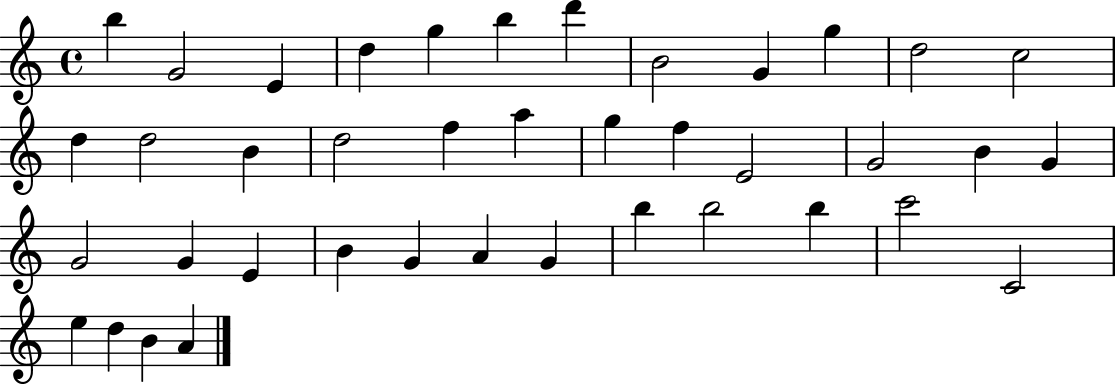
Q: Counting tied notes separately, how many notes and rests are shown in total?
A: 40